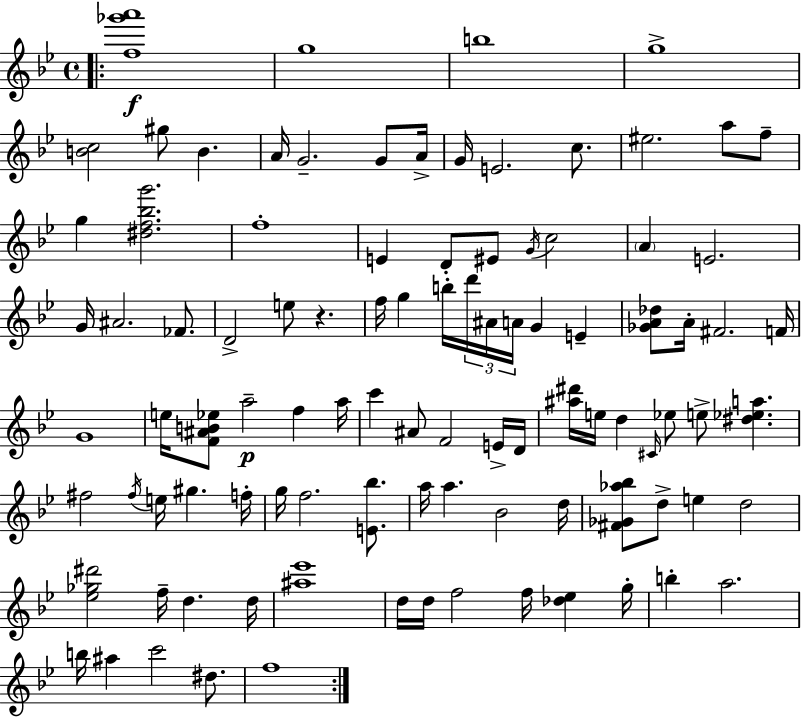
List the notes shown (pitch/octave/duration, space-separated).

[F5,Gb6,A6]/w G5/w B5/w G5/w [B4,C5]/h G#5/e B4/q. A4/s G4/h. G4/e A4/s G4/s E4/h. C5/e. E#5/h. A5/e F5/e G5/q [D#5,F5,Bb5,G6]/h. F5/w E4/q D4/e E#4/e {G4/s} C5/h A4/q E4/h. G4/s A#4/h. Fb4/e. D4/h E5/e R/q. F5/s G5/q B5/s 3(D6/s A#4/s A4/s) G4/q E4/q [Gb4,A4,Db5]/e A4/s F#4/h. F4/s G4/w E5/s [F4,A#4,B4,Eb5]/e A5/h F5/q A5/s C6/q A#4/e F4/h E4/s D4/s [A#5,D#6]/s E5/s D5/q {C#4/s} Eb5/e E5/e [D#5,Eb5,A5]/q. F#5/h {F#5/s} E5/s G#5/q. F5/s G5/s F5/h. [E4,Bb5]/e. A5/s A5/q. Bb4/h D5/s [F#4,Gb4,Ab5,Bb5]/e D5/e E5/q D5/h [Eb5,Gb5,D#6]/h F5/s D5/q. D5/s [A#5,Eb6]/w D5/s D5/s F5/h F5/s [Db5,Eb5]/q G5/s B5/q A5/h. B5/s A#5/q C6/h D#5/e. F5/w